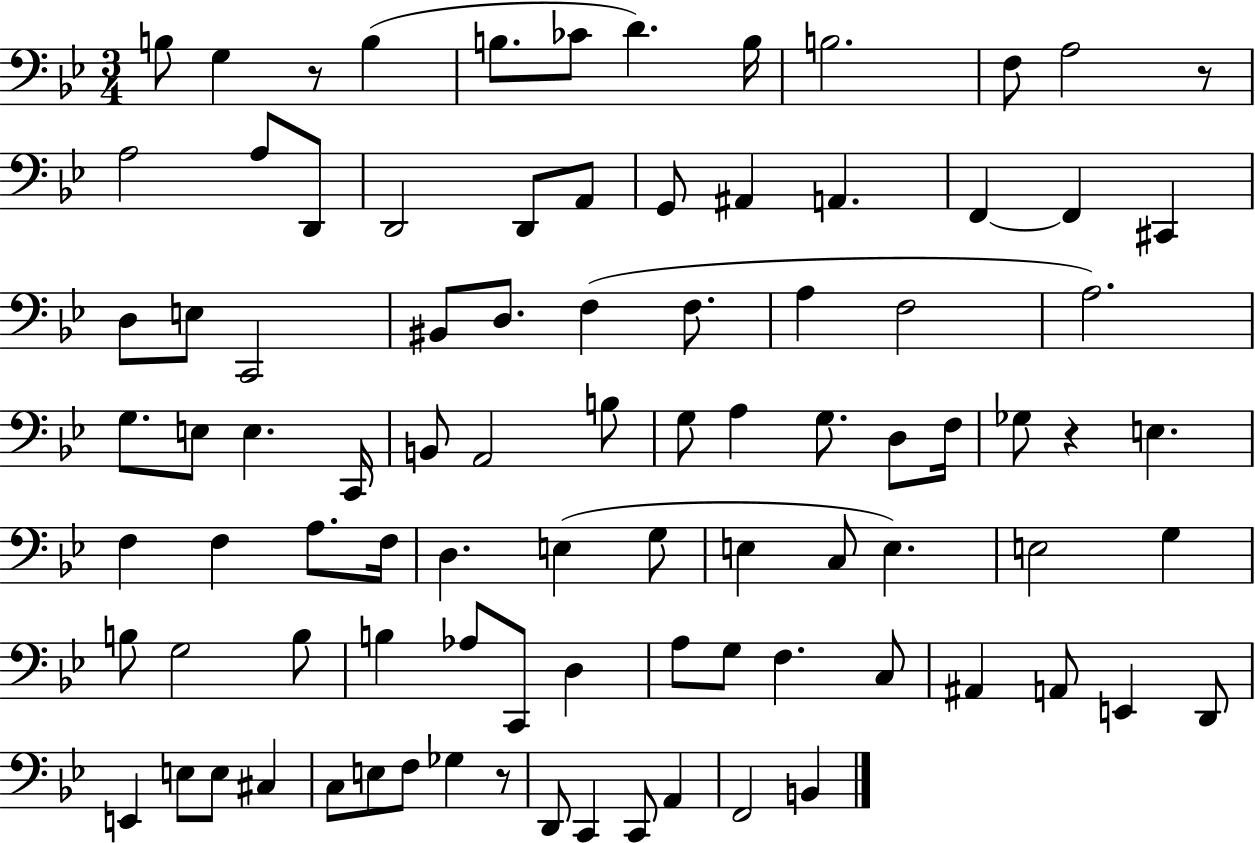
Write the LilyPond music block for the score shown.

{
  \clef bass
  \numericTimeSignature
  \time 3/4
  \key bes \major
  b8 g4 r8 b4( | b8. ces'8 d'4.) b16 | b2. | f8 a2 r8 | \break a2 a8 d,8 | d,2 d,8 a,8 | g,8 ais,4 a,4. | f,4~ f,4 cis,4 | \break d8 e8 c,2 | bis,8 d8. f4( f8. | a4 f2 | a2.) | \break g8. e8 e4. c,16 | b,8 a,2 b8 | g8 a4 g8. d8 f16 | ges8 r4 e4. | \break f4 f4 a8. f16 | d4. e4( g8 | e4 c8 e4.) | e2 g4 | \break b8 g2 b8 | b4 aes8 c,8 d4 | a8 g8 f4. c8 | ais,4 a,8 e,4 d,8 | \break e,4 e8 e8 cis4 | c8 e8 f8 ges4 r8 | d,8 c,4 c,8 a,4 | f,2 b,4 | \break \bar "|."
}